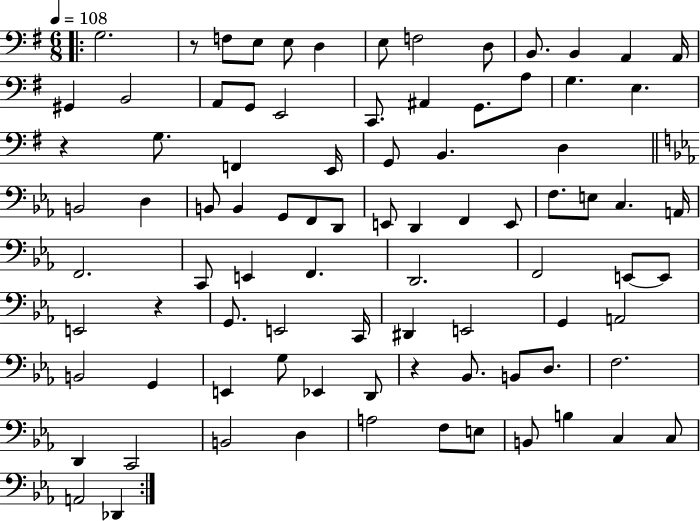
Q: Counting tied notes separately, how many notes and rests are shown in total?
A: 87